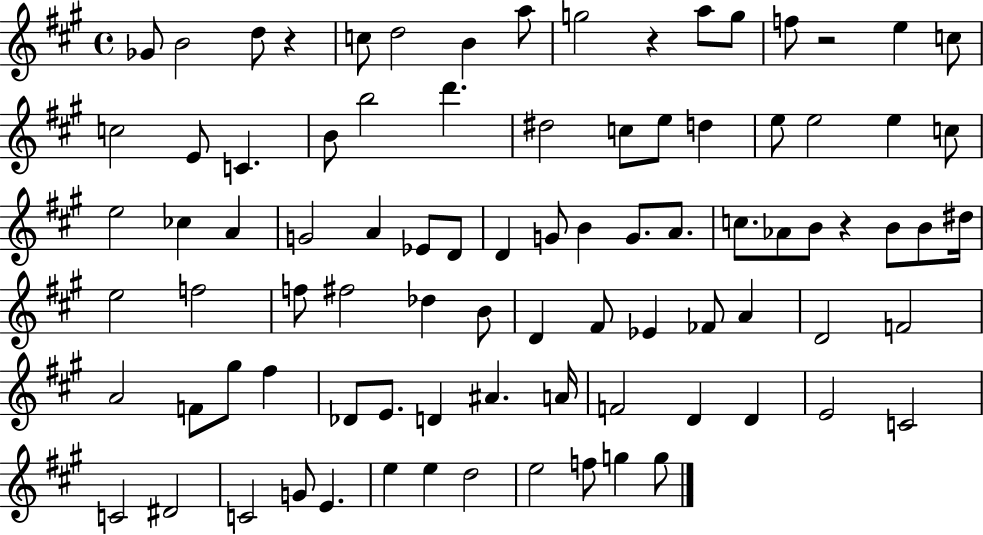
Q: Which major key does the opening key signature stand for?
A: A major